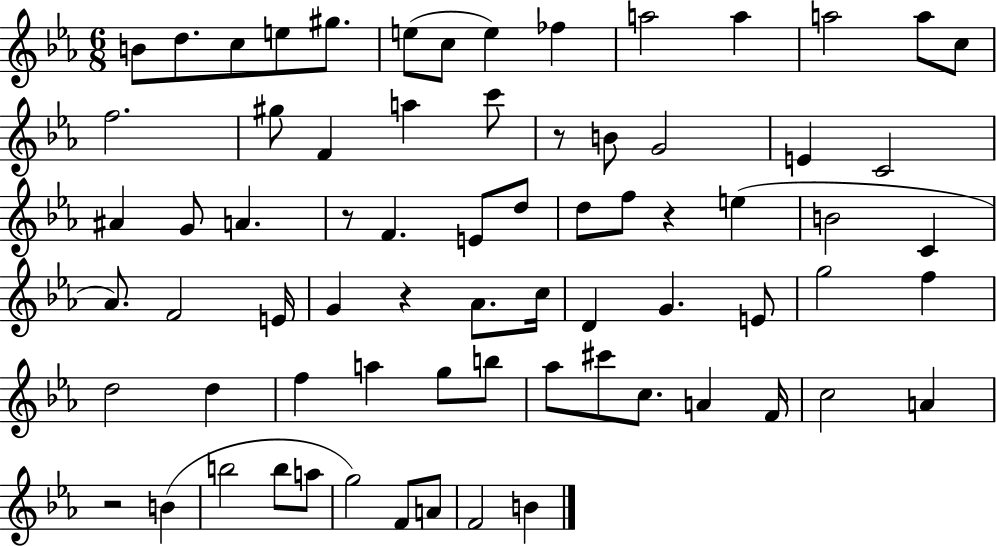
B4/e D5/e. C5/e E5/e G#5/e. E5/e C5/e E5/q Fb5/q A5/h A5/q A5/h A5/e C5/e F5/h. G#5/e F4/q A5/q C6/e R/e B4/e G4/h E4/q C4/h A#4/q G4/e A4/q. R/e F4/q. E4/e D5/e D5/e F5/e R/q E5/q B4/h C4/q Ab4/e. F4/h E4/s G4/q R/q Ab4/e. C5/s D4/q G4/q. E4/e G5/h F5/q D5/h D5/q F5/q A5/q G5/e B5/e Ab5/e C#6/e C5/e. A4/q F4/s C5/h A4/q R/h B4/q B5/h B5/e A5/e G5/h F4/e A4/e F4/h B4/q